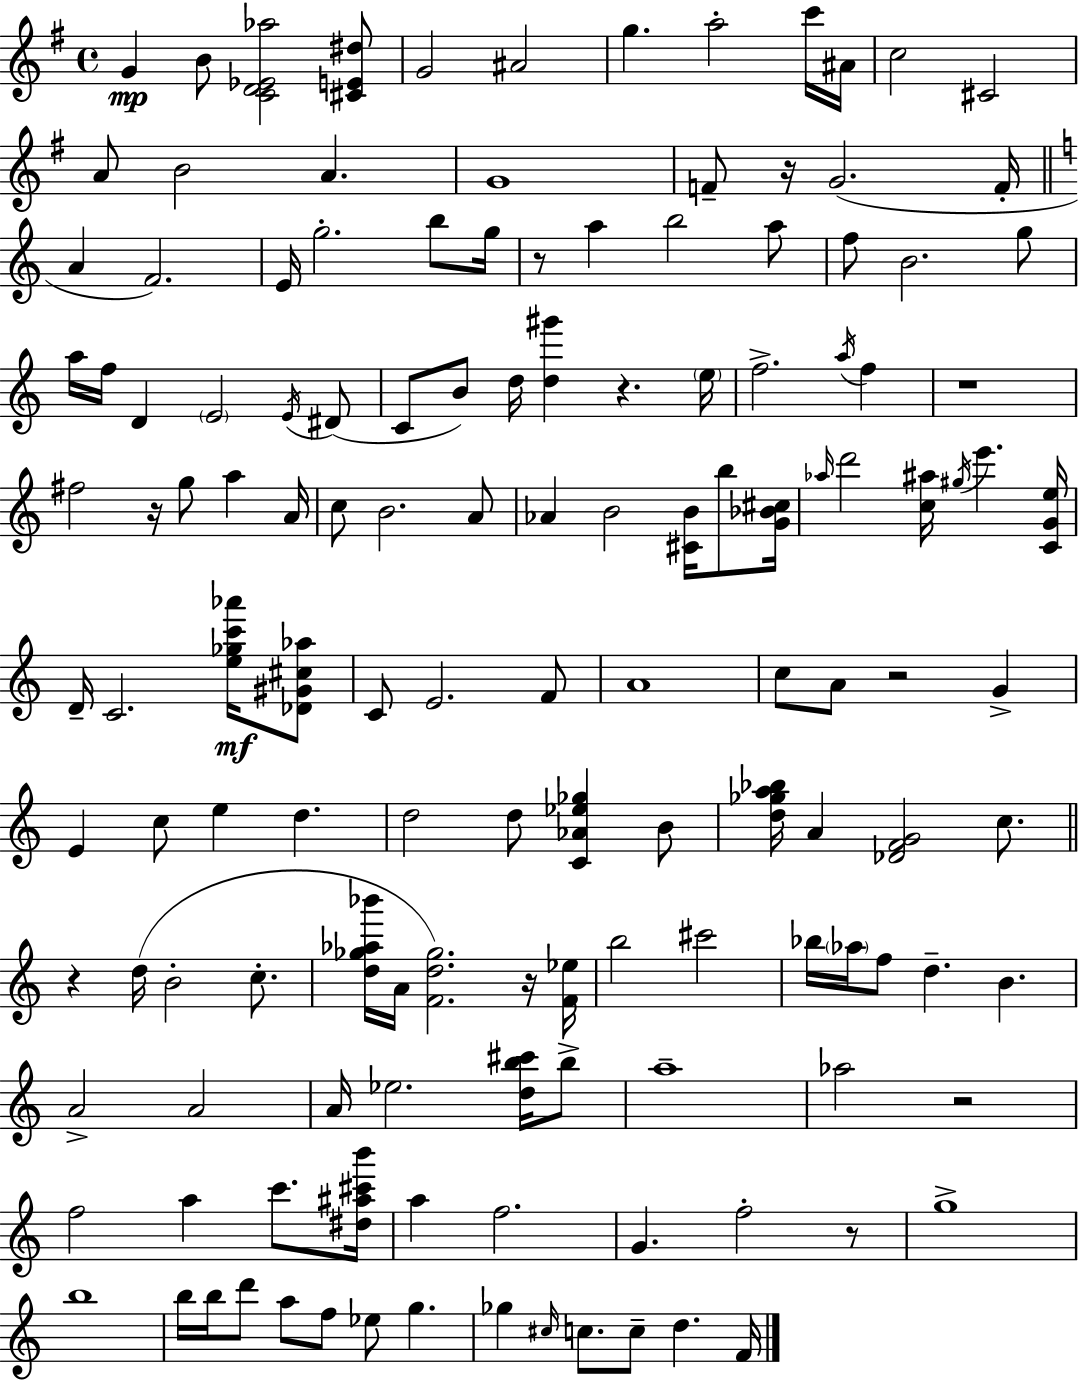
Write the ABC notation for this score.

X:1
T:
M:C
L:1/8
K:Em
!mp!G2 B [CD_E_a]4 [^C=E^d] | G4 ^A4 | g3 .a4 c'/2 ^A/2 | c4 ^C4 |
A B4 A3 | G8 | !tenuto!=F z/2 (G6 .=F/2 ||
K:C
A2 F6) | E/2 .g6 b g/2 | z a2 b4 a | f B6 g |
a/2 f/2 D2 E4 {/E/2} (^D | C B) d/2 [d^g']2 z3 e/2 | !accent!f6 {/a/2} f2 | z8 |
^f4 z/2 g a2 A/2 | c B6 A | _A2 B4 [^CB]/2 b [G_B^c]/2 | {_a/2} d'4 [c^a]/2 {/^g/2} e'3 [C=Ge]/2 |
!tenuto!D/2 C6 !mf![e_gc'_a']/2 [_D^G^c_a] | C E6 F | A8 | c A z4 !accent!G2 |
E2 c e2 d3 | d4 d [C_A_e_g]2 B | [d_ga_b]/2 A2 [_DF=G]4 c3/2 ||
K:C
z2 (d/2 .B4 .c3/2 | [d_g_a_b']/2 =A/2 [Fd_g]6) z/2 [F_e]/2 | b4 ^c'4 | _b/2 _a/2 f !tenuto!d3 =B3 |
!accent!A4 A4 | A/2 _e6 [db^c']/2 !accent!b | !tenuto!a8 | _a4 z4 |
f4 a2 c'3/2 [^d^a^c'b']/2 | a2 f6 | G3 .f4 z | !accent!g8 |
b8 | b/2 b/2 d' a f _e g3 | _g2 {^c/2} =c3/2 !tenuto!=c d3 F/2 |]